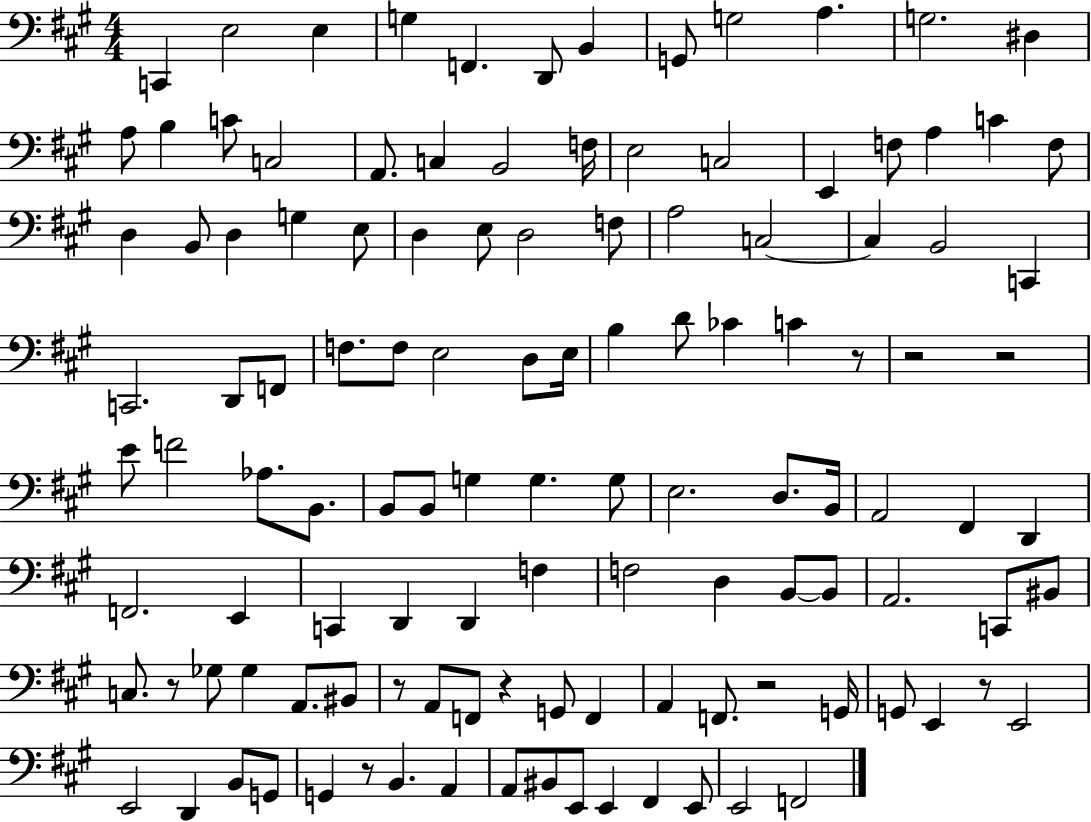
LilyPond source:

{
  \clef bass
  \numericTimeSignature
  \time 4/4
  \key a \major
  c,4 e2 e4 | g4 f,4. d,8 b,4 | g,8 g2 a4. | g2. dis4 | \break a8 b4 c'8 c2 | a,8. c4 b,2 f16 | e2 c2 | e,4 f8 a4 c'4 f8 | \break d4 b,8 d4 g4 e8 | d4 e8 d2 f8 | a2 c2~ | c4 b,2 c,4 | \break c,2. d,8 f,8 | f8. f8 e2 d8 e16 | b4 d'8 ces'4 c'4 r8 | r2 r2 | \break e'8 f'2 aes8. b,8. | b,8 b,8 g4 g4. g8 | e2. d8. b,16 | a,2 fis,4 d,4 | \break f,2. e,4 | c,4 d,4 d,4 f4 | f2 d4 b,8~ b,8 | a,2. c,8 bis,8 | \break c8. r8 ges8 ges4 a,8. bis,8 | r8 a,8 f,8 r4 g,8 f,4 | a,4 f,8. r2 g,16 | g,8 e,4 r8 e,2 | \break e,2 d,4 b,8 g,8 | g,4 r8 b,4. a,4 | a,8 bis,8 e,8 e,4 fis,4 e,8 | e,2 f,2 | \break \bar "|."
}